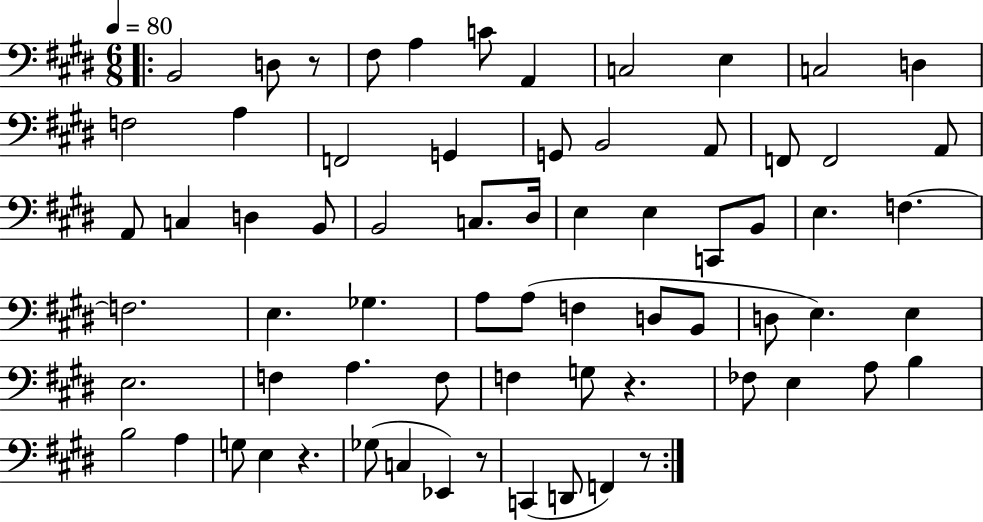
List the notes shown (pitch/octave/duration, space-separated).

B2/h D3/e R/e F#3/e A3/q C4/e A2/q C3/h E3/q C3/h D3/q F3/h A3/q F2/h G2/q G2/e B2/h A2/e F2/e F2/h A2/e A2/e C3/q D3/q B2/e B2/h C3/e. D#3/s E3/q E3/q C2/e B2/e E3/q. F3/q. F3/h. E3/q. Gb3/q. A3/e A3/e F3/q D3/e B2/e D3/e E3/q. E3/q E3/h. F3/q A3/q. F3/e F3/q G3/e R/q. Fb3/e E3/q A3/e B3/q B3/h A3/q G3/e E3/q R/q. Gb3/e C3/q Eb2/q R/e C2/q D2/e F2/q R/e